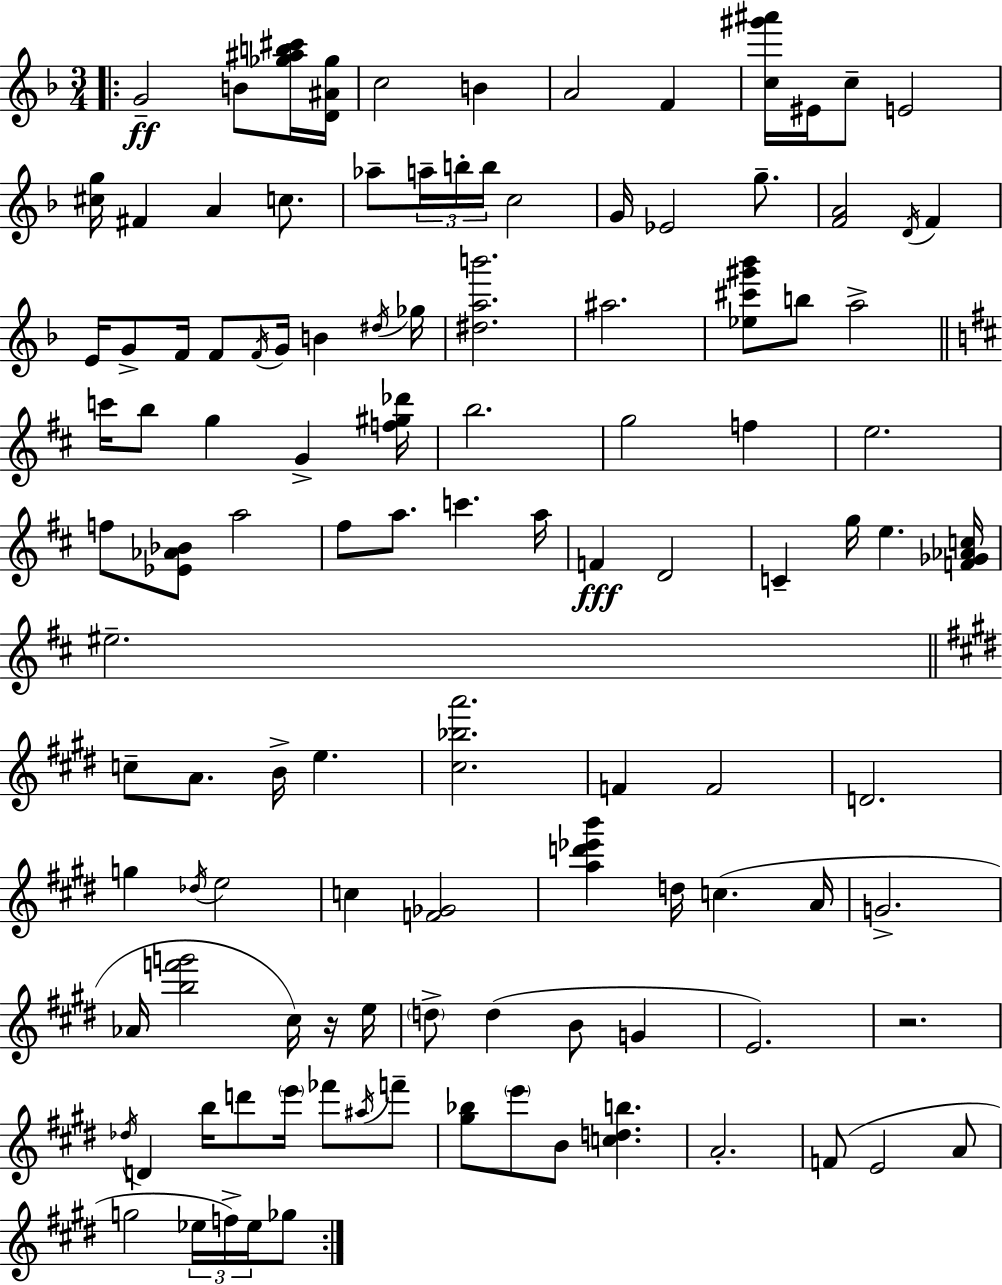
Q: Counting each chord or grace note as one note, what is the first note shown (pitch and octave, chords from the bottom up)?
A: G4